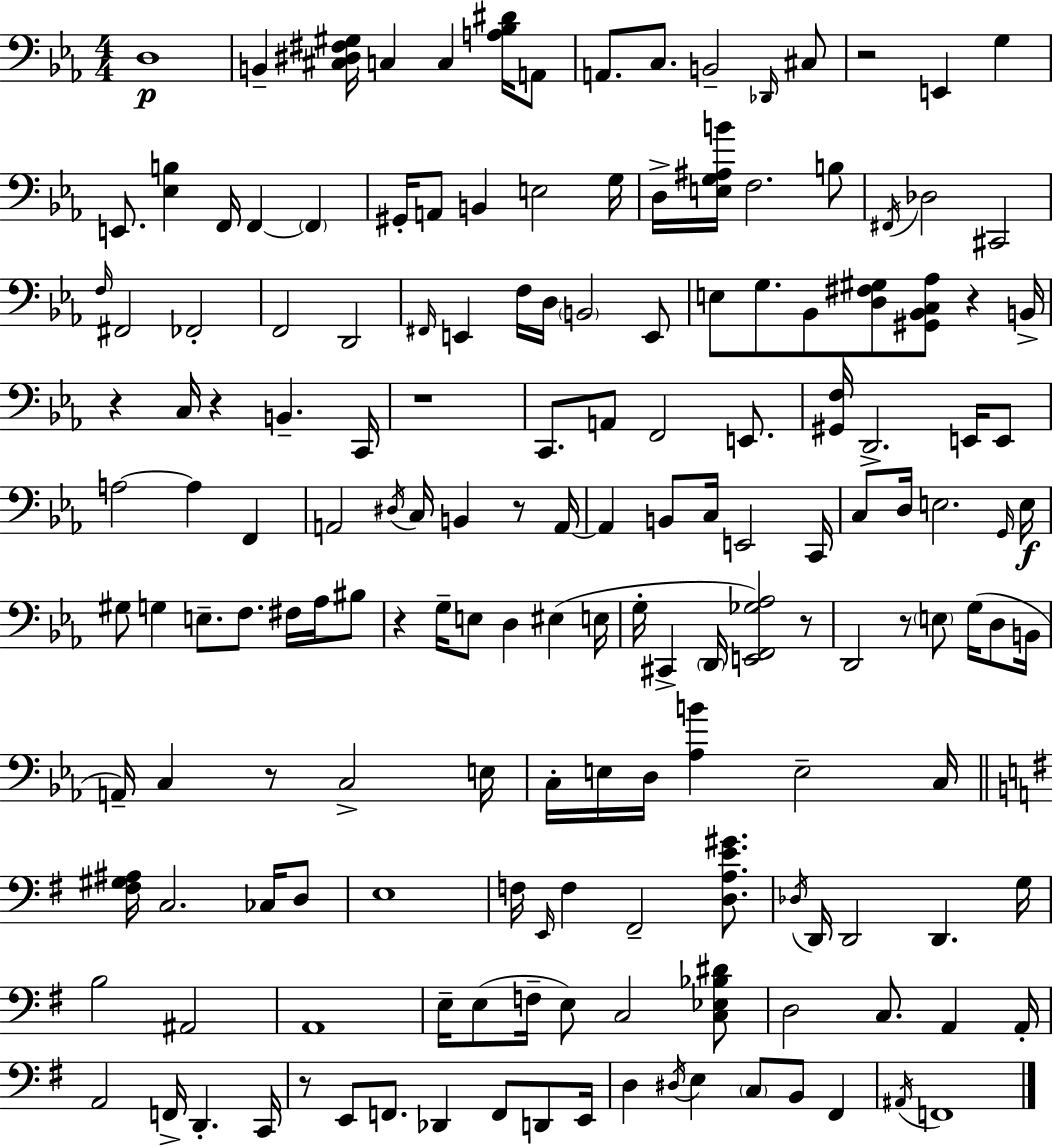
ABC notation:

X:1
T:
M:4/4
L:1/8
K:Cm clef=bass
!p!D,8 | !tenuto!=B,,2 [^C,^D,^F,^G,]/2 =C,2 =C,2 [=A,_B,^D]/2 =A,, | =A,,3/2 C,3/2 !tenuto!=B,,4 {_D,,/2} ^C, | z4 =E,,2 G,2 |
=E,,3/2 [_E,=B,]2 F,,/2 F,,2- F,,2 | .^G,,/2 =A,, =B,,2 =E,4 =G,/2 | !accent!D,/2 [=E,G,^A,=B]/2 F,6 =B, | {/^F,,/2} _D,4 ^C,,4 |
{F,/2} ^F,,4 ._F,,4 | F,,4 D,,4 | {^F,,/2} =E,,2 =F,/2 D,/2 =B,,4 =E,, | =E, G,3/2 B,, [D,^F,^G,] [^G,,B,,C,A,] z2 !accent!=B,,/2 |
z2 C,/2 z2 !tenuto!=B,,3 C,,/2 | z8 | C,,3/2 =A,, F,,4 =E,,3/2 | [^G,,F,]/2 !accent!D,,6 =E,,/2 =E,, |
=A,4- =A,2 F,,2 | =A,,4 {/^D,/2} C,/2 =B,,2 z =A,,/2- | =A,,2 =B,, C,/2 =E,,4 C,,/2 | C, D,/2 =E,6 {G,,/2} !f!=E,/2 |
^G, =G,2 !tenuto!=E,3/2 F,3/2 ^F,/2 A,/2 ^B, | z2 !tenuto!G,/2 =E, D,2 (^E,2 =E,/2 | .G,/2 !accent!^C,,2 D,,/2 [=E,,F,,_G,A,]4) z | D,,4 z =E, (G,/2 D, =B,,/2 |
!tenuto!=A,,/2) C,2 z !accent!C,4 =E,/2 | .C,/2 =E,/2 D,/2 [A,=B]2 !tenuto!=E,4 C,/2 ||
K:G clef=bass
[F,^G,^A,]/2 C,6 _C,/2 D, | E,8 | =F,/2 {E,,/2} =F,2 !tenuto!^F,,4 [D,A,E^G]3/2 | {/_D,/2} =D,,/2 =D,,4 =D,,3 G,/2 |
B,4 ^A,,4 | A,,8 | !tenuto!E,/2 (E, !tenuto!=F,/2 E,) C,4 [C,_E,_B,^D] | D,4 C,3/2 A,,2 .A,,/2 |
A,,4 !accent!=F,,/2 .D,,3 C,,/2 | z E,, =F,,3/2 _D,,2 =F,, =D,, E,,/2 | D,2 {/^D,/2} E,2 C, B,, F,,2 | {/^A,,/2} =F,,8 |]